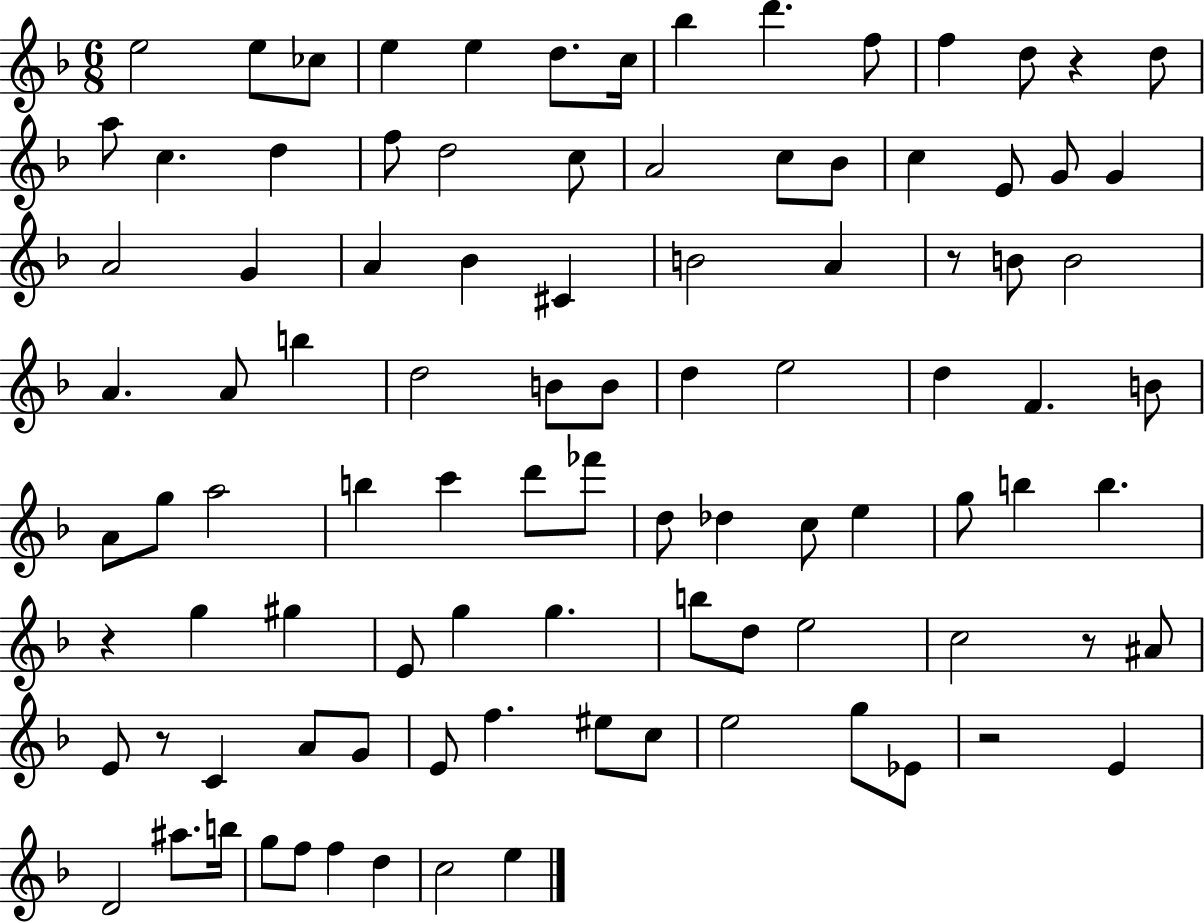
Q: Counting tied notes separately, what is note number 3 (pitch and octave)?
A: Cb5